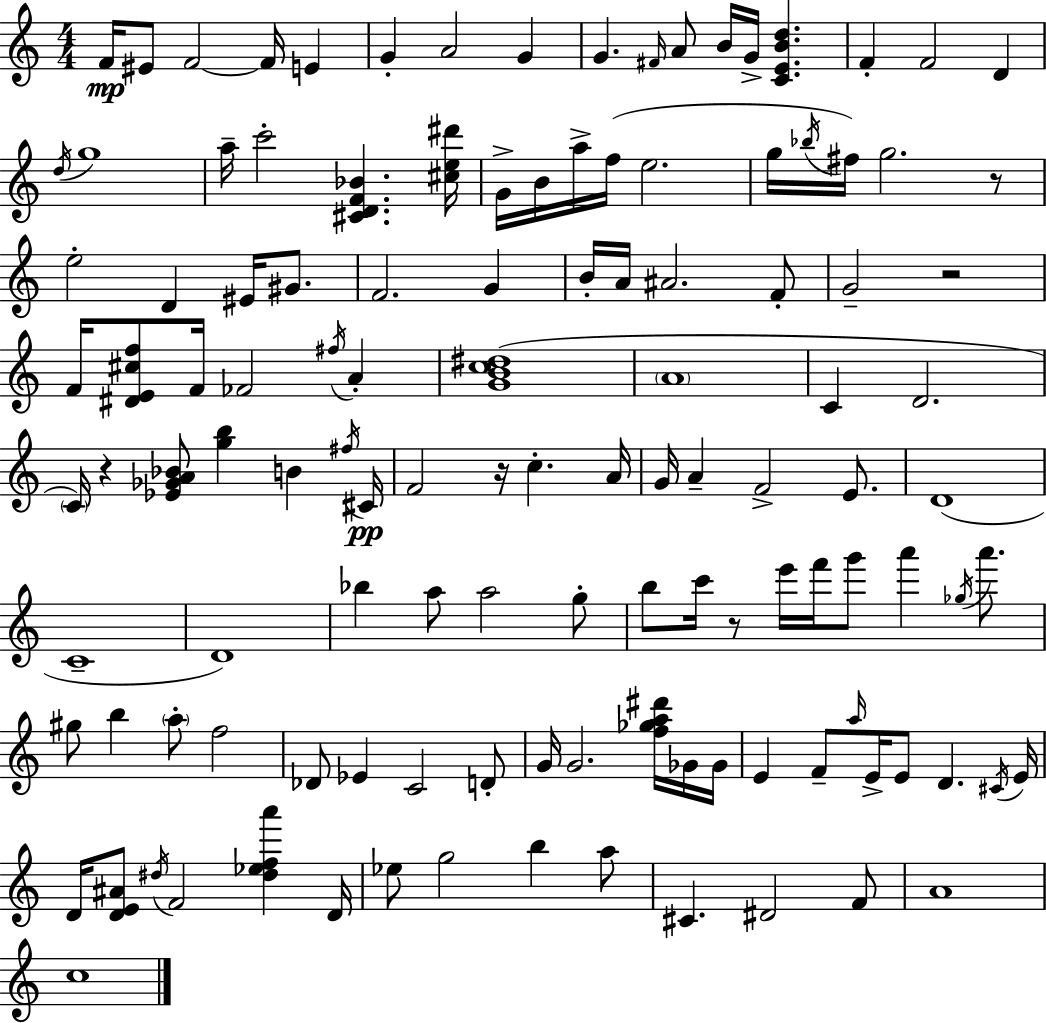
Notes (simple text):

F4/s E#4/e F4/h F4/s E4/q G4/q A4/h G4/q G4/q. {F#4/s} A4/e B4/s G4/s [C4,E4,B4,D5]/q. F4/q F4/h D4/q {D5/s} G5/w A5/s C6/h [C#4,D4,F4,Bb4]/q. [C#5,E5,D#6]/s G4/s B4/s A5/s F5/s E5/h. G5/s {Bb5/s} F#5/s G5/h. R/e E5/h D4/q E#4/s G#4/e. F4/h. G4/q B4/s A4/s A#4/h. F4/e G4/h R/h F4/s [D#4,E4,C#5,F5]/e F4/s Fb4/h {F#5/s} A4/q [G4,B4,C5,D#5]/w A4/w C4/q D4/h. C4/s R/q [Eb4,Gb4,A4,Bb4]/e [G5,B5]/q B4/q {F#5/s} C#4/s F4/h R/s C5/q. A4/s G4/s A4/q F4/h E4/e. D4/w C4/w D4/w Bb5/q A5/e A5/h G5/e B5/e C6/s R/e E6/s F6/s G6/e A6/q {Gb5/s} A6/e. G#5/e B5/q A5/e F5/h Db4/e Eb4/q C4/h D4/e G4/s G4/h. [F5,Gb5,A5,D#6]/s Gb4/s Gb4/s E4/q F4/e {A5/s} E4/s E4/e D4/q. {C#4/s} E4/s D4/s [D4,E4,A#4]/e {D#5/s} F4/h [D#5,Eb5,F5,A6]/q D4/s Eb5/e G5/h B5/q A5/e C#4/q. D#4/h F4/e A4/w C5/w